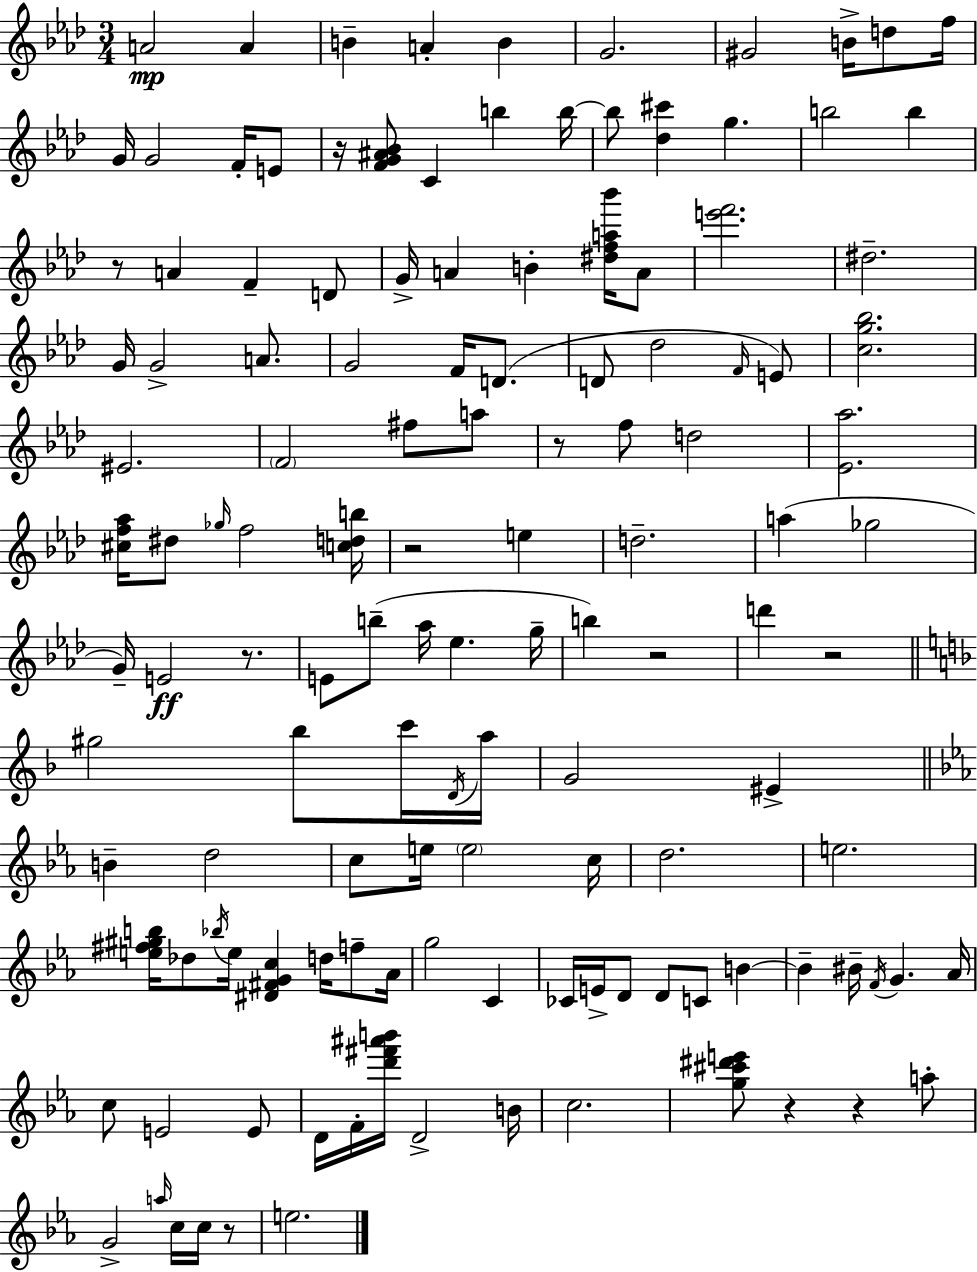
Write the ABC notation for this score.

X:1
T:
M:3/4
L:1/8
K:Fm
!mp!=A4 =A2 | !tenuto!=B2 .=A2 =B2 | G6 | ^G4 !accent!=B/2 =d f/2 |
G/2 G4 .F/2 =E | z/2 [FG^AB] C2 =b2 =b/2- | =b [d^c']2 g3 | =b4 =b2 |
z =A2 !tenuto!F2 =D | !accent!G/2 =A2 .=B2 [^df=a_b']/2 =A | [=e'f']6 | !tenuto!^d6 |
G/2 !accent!G4 =A3/2 | G4 F/2 (=D3/2 | =D _d4 {F/2} =E) | [cgb]6 |
^E6 | F4 ^f =a | z f =d4 | [Ea]6 |
[^cfa]/2 ^d {_g/2} f4 [=c=d=b]/2 | z4 =e2 | !tenuto!=d6 | (=a2 _g4 |
!tenuto!G/2) !ff!=E4 z3/2 | =E (!tenuto!=b a/2 _e3 !tenuto!g/2 | =b2) z4 | =d'2 z4 ||
K:Dm
^g4 b c'/2 {/D/2} a/2 | G4 !accent!^E2 ||
K:Eb
!tenuto!=B2 d4 | c =e/2 =e4 c/2 | d6 | =e6 |
[=e^f^g=b]/2 _d {/_b/2} =e/2 [^D^F=Gc]2 =d/2 !tenuto!=f A/2 | g4 C2 | _C/2 !accent!=E/2 D D =C =B2- | !tenuto!=B2 !tenuto!^B/2 {/F/2} G3 A/2 |
c =E4 =E | D/2 .F/2 [d'^f'^a'=b']/2 !accent!D4 =B/2 | c6 | [g^c'^d'=e'] z2 z2 .=a |
!accent!G4 {=a/2} c/2 c/2 z | =e6 |]